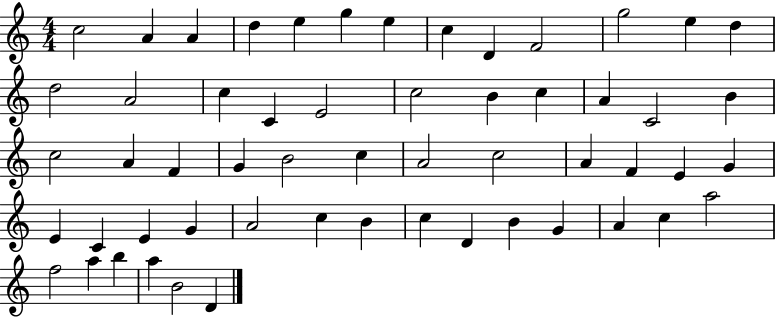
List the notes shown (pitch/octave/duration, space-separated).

C5/h A4/q A4/q D5/q E5/q G5/q E5/q C5/q D4/q F4/h G5/h E5/q D5/q D5/h A4/h C5/q C4/q E4/h C5/h B4/q C5/q A4/q C4/h B4/q C5/h A4/q F4/q G4/q B4/h C5/q A4/h C5/h A4/q F4/q E4/q G4/q E4/q C4/q E4/q G4/q A4/h C5/q B4/q C5/q D4/q B4/q G4/q A4/q C5/q A5/h F5/h A5/q B5/q A5/q B4/h D4/q